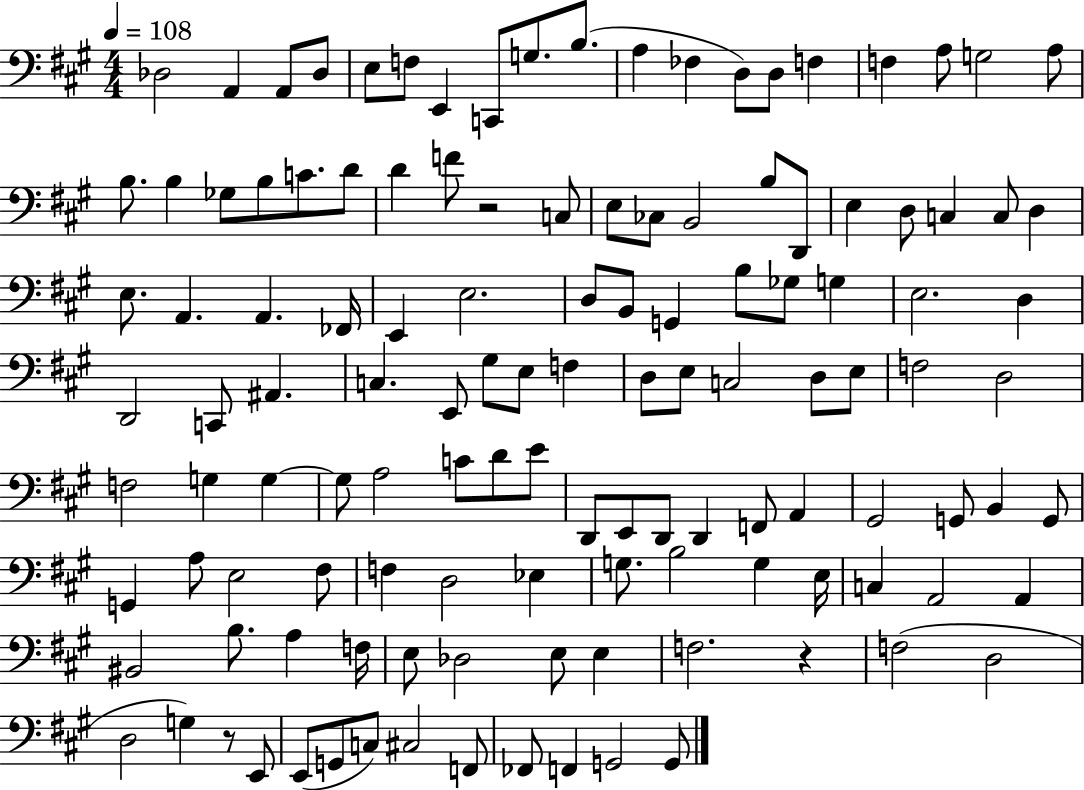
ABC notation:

X:1
T:
M:4/4
L:1/8
Q:1/4=108
K:A clef=bass
_D,4 A,,2 A,, _D, | E, =F, E,,2 =C,, =G,3/2 (B,3/2 | A,2 _F,2 D,) D, =F,2 | =F,2 A, =G,4 A, |
B,3/2 B,2 _G, B, =C3/2 D | D2 =F z4 =C, | E, _C, B,,4 B, D,, | E,2 D, =C,2 =C, D,2 |
E,3/2 A,,3 A,,3 _F,,/2 | E,,2 E,6 | D, B,, =G,,2 B, _G, =G,2 | E,6 D,2 |
D,,4 =C,, ^A,,3 | =C,3 E,, G, E, =F,2 | D, E, =C,4 D, E, | =F,4 D,4 |
=F,4 =G,2 =G,2- | =G, A,4 =C D E | D,, E,, D,, D,,2 =F,, A,,2 | G,,4 =G,, B,,2 =G,, |
=G,,2 A, E,4 F, | =F,2 D,4 _E,2 | =G,3/2 B,4 =G,2 E,/2 | =C,2 A,,4 A,,2 |
^B,,4 =B,3/2 A,2 =F,/2 | E, _D,4 E, E,2 | =F,6 z2 | (=F,4 D,4 |
D,4 =G,2) z E,, | (E,, =G,, =C,) ^C,4 =F,, | _F,, =F,,2 =G,,4 =G,, |]